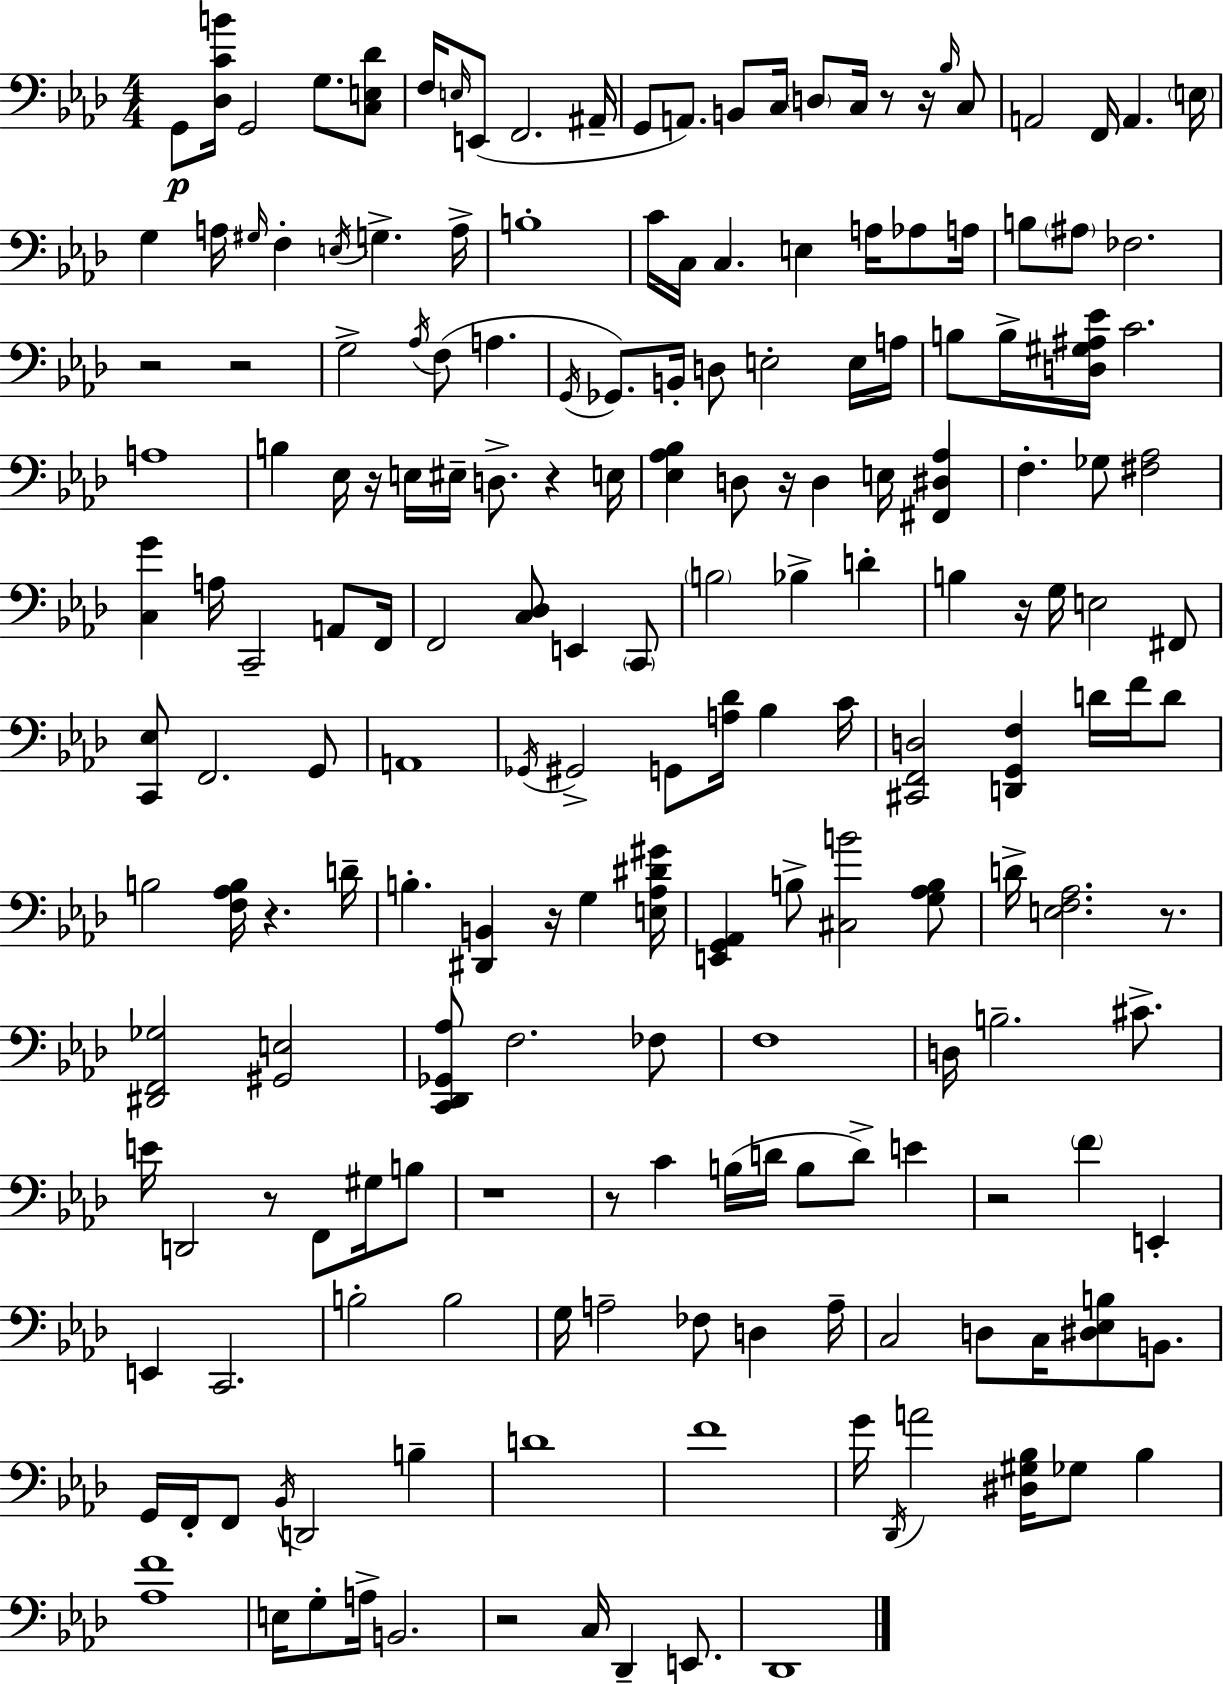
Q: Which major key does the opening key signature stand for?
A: Ab major